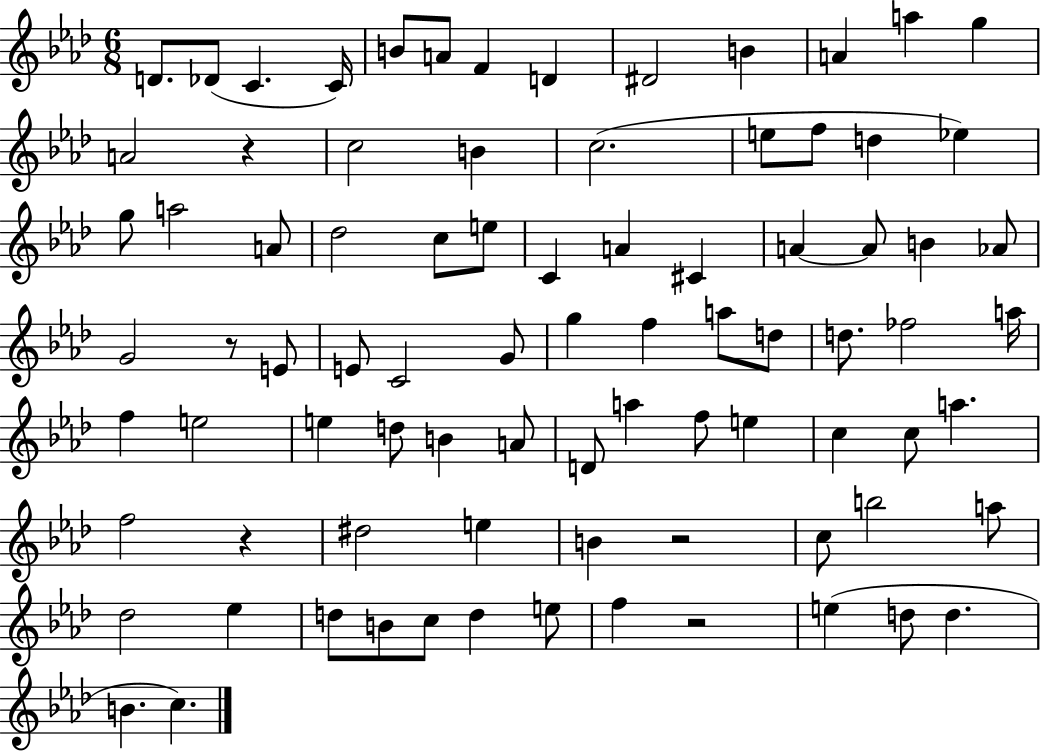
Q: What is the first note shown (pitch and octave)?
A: D4